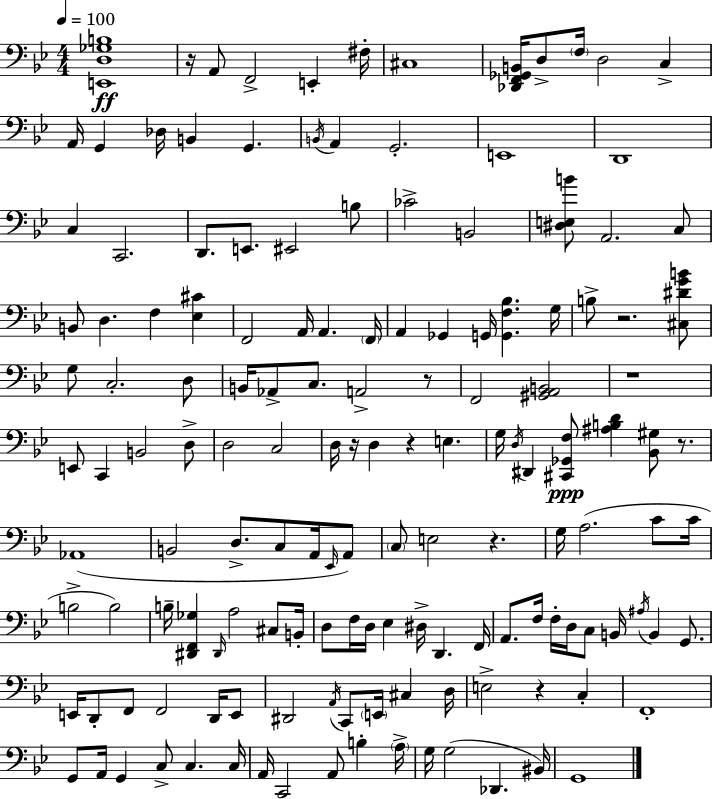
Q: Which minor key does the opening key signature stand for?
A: G minor